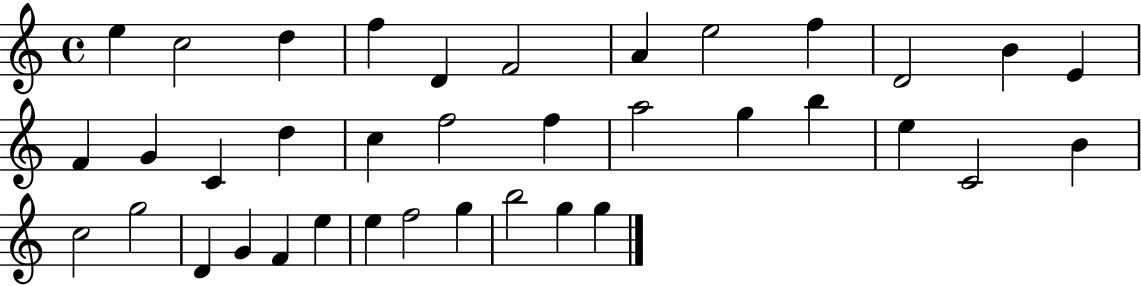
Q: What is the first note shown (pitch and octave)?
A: E5